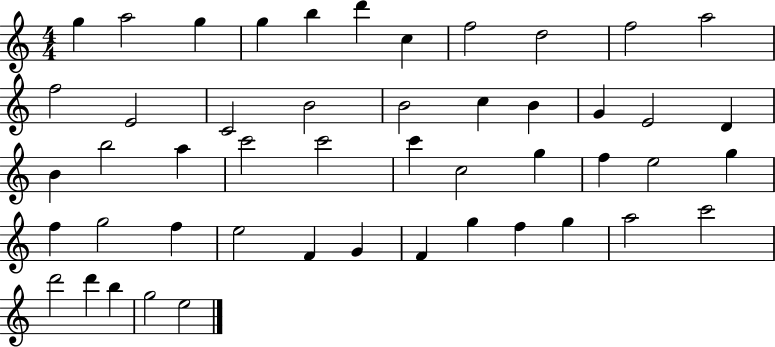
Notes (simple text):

G5/q A5/h G5/q G5/q B5/q D6/q C5/q F5/h D5/h F5/h A5/h F5/h E4/h C4/h B4/h B4/h C5/q B4/q G4/q E4/h D4/q B4/q B5/h A5/q C6/h C6/h C6/q C5/h G5/q F5/q E5/h G5/q F5/q G5/h F5/q E5/h F4/q G4/q F4/q G5/q F5/q G5/q A5/h C6/h D6/h D6/q B5/q G5/h E5/h